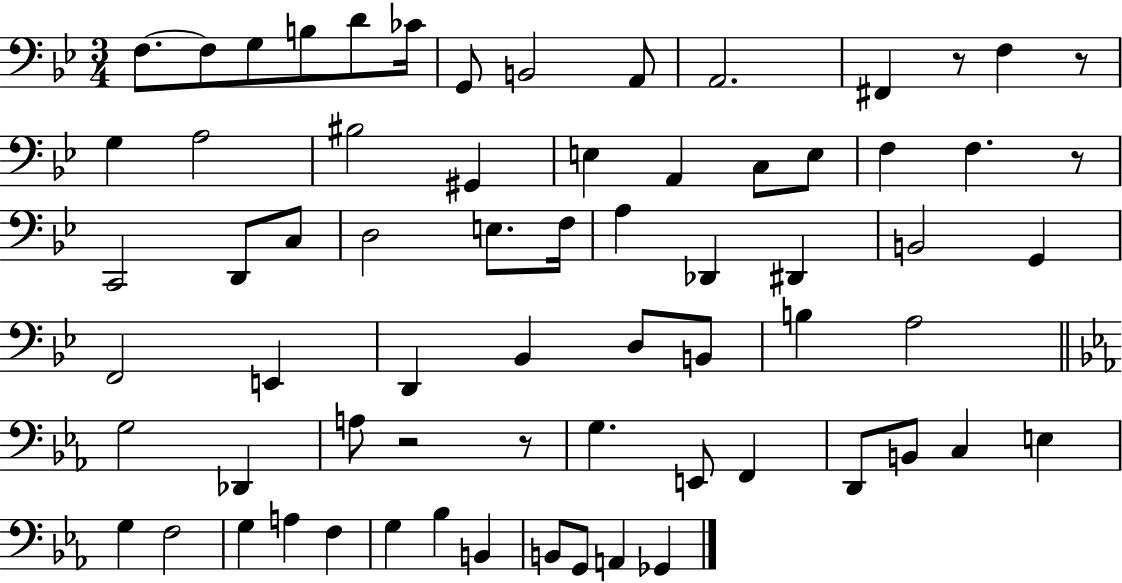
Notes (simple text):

F3/e. F3/e G3/e B3/e D4/e Cb4/s G2/e B2/h A2/e A2/h. F#2/q R/e F3/q R/e G3/q A3/h B#3/h G#2/q E3/q A2/q C3/e E3/e F3/q F3/q. R/e C2/h D2/e C3/e D3/h E3/e. F3/s A3/q Db2/q D#2/q B2/h G2/q F2/h E2/q D2/q Bb2/q D3/e B2/e B3/q A3/h G3/h Db2/q A3/e R/h R/e G3/q. E2/e F2/q D2/e B2/e C3/q E3/q G3/q F3/h G3/q A3/q F3/q G3/q Bb3/q B2/q B2/e G2/e A2/q Gb2/q